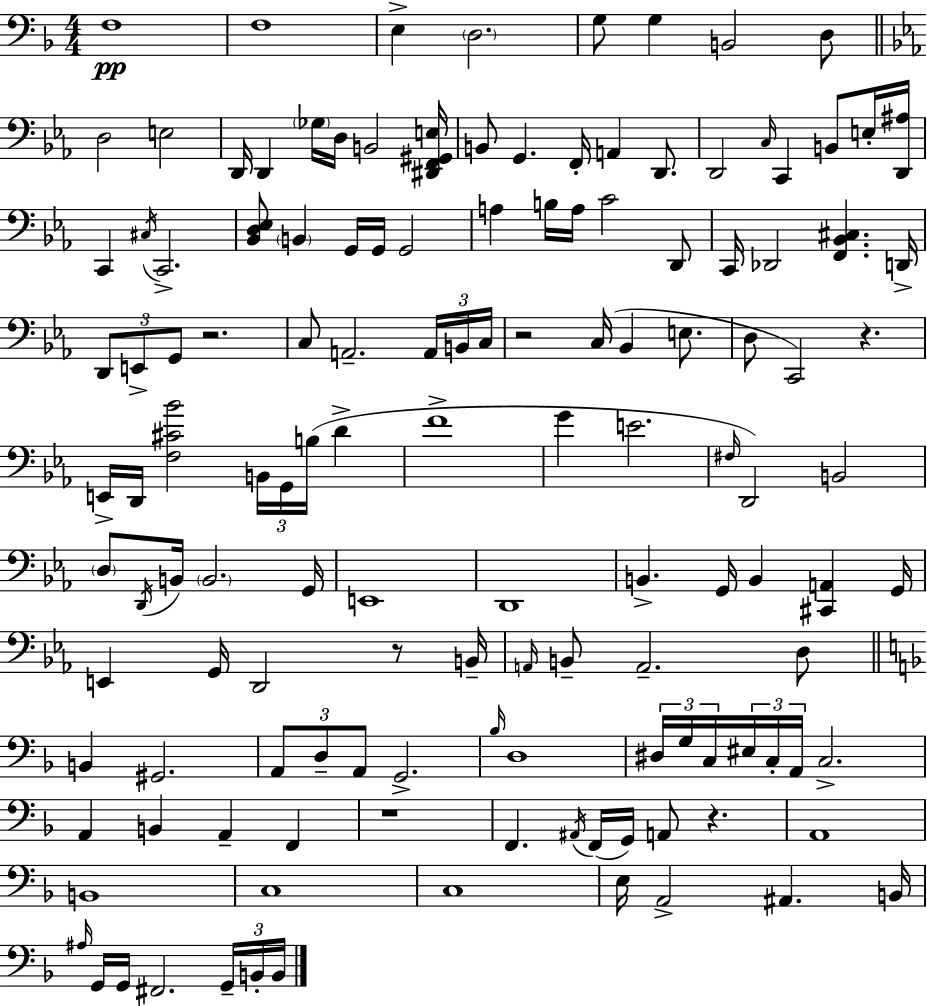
{
  \clef bass
  \numericTimeSignature
  \time 4/4
  \key d \minor
  f1\pp | f1 | e4-> \parenthesize d2. | g8 g4 b,2 d8 | \break \bar "||" \break \key c \minor d2 e2 | d,16 d,4 \parenthesize ges16 d16 b,2 <dis, f, gis, e>16 | b,8 g,4. f,16-. a,4 d,8. | d,2 \grace { c16 } c,4 b,8 e16-. <d, ais>16 | \break c,4 \acciaccatura { cis16 } c,2.-> | <bes, d ees>8 \parenthesize b,4 g,16 g,16 g,2 | a4 b16 a16 c'2 d,8 | c,16 des,2 <f, bes, cis>4. d,16-> | \break \tuplet 3/2 { d,8 e,8-> g,8 } r2. | c8 a,2.-- \tuplet 3/2 { a,16 b,16 c16 } | r2 c16( bes,4 e8. | d8 c,2) r4. | \break e,16-> d,16 <f cis' bes'>2 \tuplet 3/2 { b,16 g,16 b16( } d'4-> | f'1-> | g'4 e'2. | \grace { fis16 }) d,2 b,2 | \break \parenthesize d8 \acciaccatura { d,16 } b,16 \parenthesize b,2. g,16 | e,1 | d,1 | b,4.-> g,16 b,4 <cis, a,>4 g,16 | \break e,4 g,16 d,2 r8 b,16-- | \grace { a,16 } b,8-- a,2.-- d8 | \bar "||" \break \key f \major b,4 gis,2. | \tuplet 3/2 { a,8 d8-- a,8 } g,2.-> | \grace { bes16 } d1 | \tuplet 3/2 { dis16 g16 c16 } \tuplet 3/2 { eis16 c16-. a,16 } c2.-> | \break a,4 b,4 a,4-- f,4 | r1 | f,4. \acciaccatura { ais,16 }( f,16 g,16) a,8 r4. | a,1 | \break b,1 | c1 | c1 | e16 a,2-> ais,4. b,16 | \break \grace { ais16 } g,16 g,16 fis,2. \tuplet 3/2 { g,16-- b,16-. b,16 } | \bar "|."
}